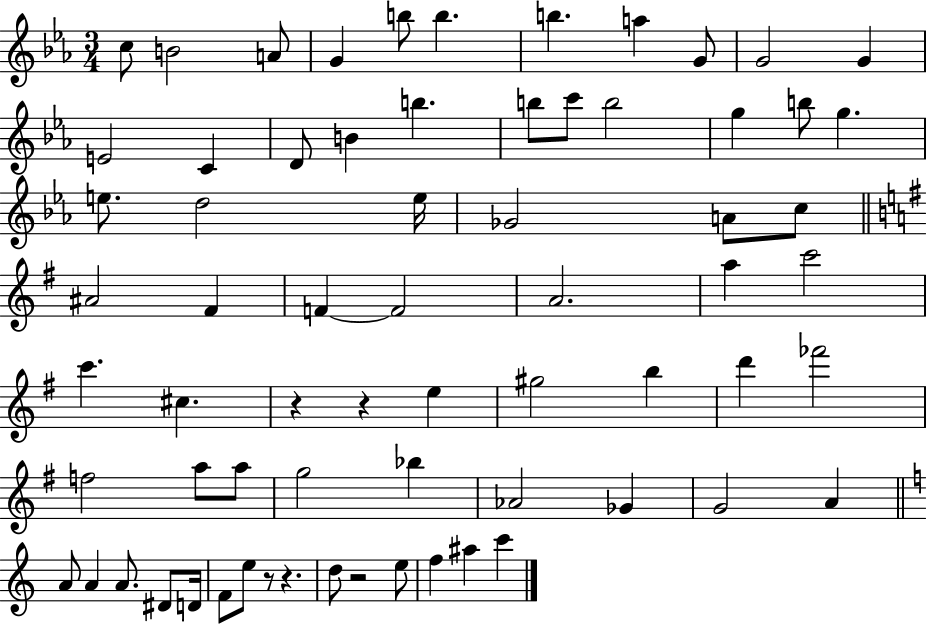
C5/e B4/h A4/e G4/q B5/e B5/q. B5/q. A5/q G4/e G4/h G4/q E4/h C4/q D4/e B4/q B5/q. B5/e C6/e B5/h G5/q B5/e G5/q. E5/e. D5/h E5/s Gb4/h A4/e C5/e A#4/h F#4/q F4/q F4/h A4/h. A5/q C6/h C6/q. C#5/q. R/q R/q E5/q G#5/h B5/q D6/q Fb6/h F5/h A5/e A5/e G5/h Bb5/q Ab4/h Gb4/q G4/h A4/q A4/e A4/q A4/e. D#4/e D4/s F4/e E5/e R/e R/q. D5/e R/h E5/e F5/q A#5/q C6/q